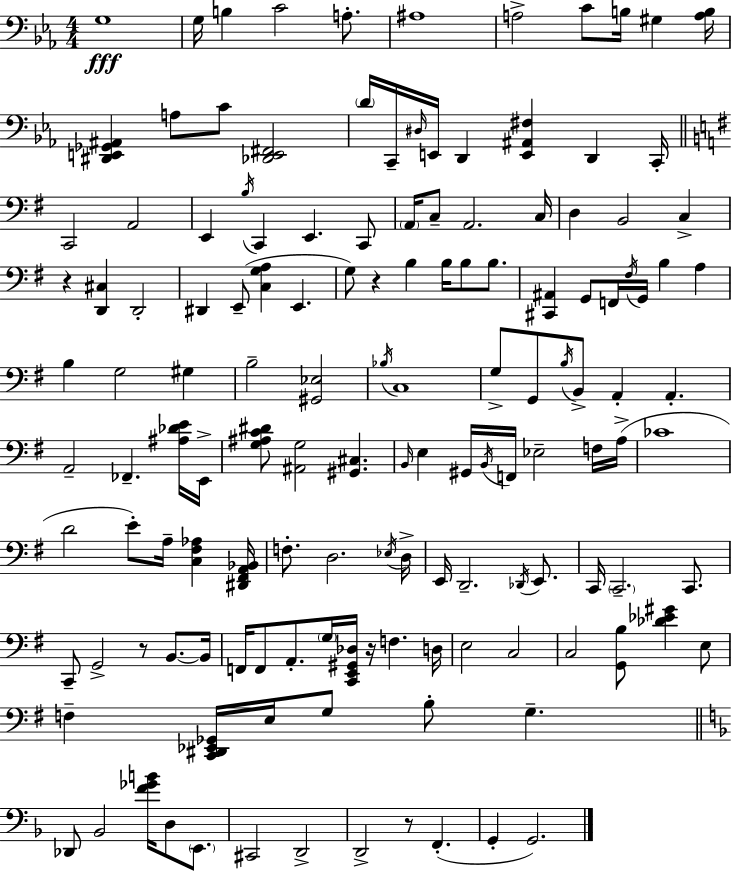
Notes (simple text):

G3/w G3/s B3/q C4/h A3/e. A#3/w A3/h C4/e B3/s G#3/q [A3,B3]/s [D#2,E2,Gb2,A#2]/q A3/e C4/e [Db2,E2,F#2]/h D4/s C2/s {D#3/s} E2/s D2/q [E2,A#2,F#3]/q D2/q C2/s C2/h A2/h E2/q {B3/s} C2/q E2/q. C2/e A2/s C3/e A2/h. C3/s D3/q B2/h C3/q R/q [D2,C#3]/q D2/h D#2/q E2/e [C3,G3,A3]/q E2/q. G3/e R/q B3/q B3/s B3/e B3/e. [C#2,A#2]/q G2/e F2/s {F#3/s} G2/s B3/q A3/q B3/q G3/h G#3/q B3/h [G#2,Eb3]/h {Bb3/s} C3/w G3/e G2/e {B3/s} B2/e A2/q A2/q. A2/h Fb2/q. [A#3,Db4,E4]/s E2/s [G3,A#3,C4,D#4]/e [A#2,G3]/h [G#2,C#3]/q. {B2/s} E3/q G#2/s {B2/s} F2/s Eb3/h F3/s A3/s Cb4/w D4/h E4/e A3/s [C3,F#3,Ab3]/q [D#2,F#2,A2,Bb2]/s F3/e. D3/h. {Eb3/s} D3/s E2/s D2/h. {Db2/s} E2/e. C2/s C2/h. C2/e. C2/e G2/h R/e B2/e. B2/s F2/s F2/e A2/e. G3/s [C2,E2,G#2,Db3]/s R/s F3/q. D3/s E3/h C3/h C3/h [G2,B3]/e [Db4,Eb4,G#4]/q E3/e F3/q [C2,D#2,Eb2,Gb2]/s E3/s G3/e B3/e G3/q. Db2/e Bb2/h [F4,Gb4,B4]/s D3/e E2/e. C#2/h D2/h D2/h R/e F2/q. G2/q G2/h.